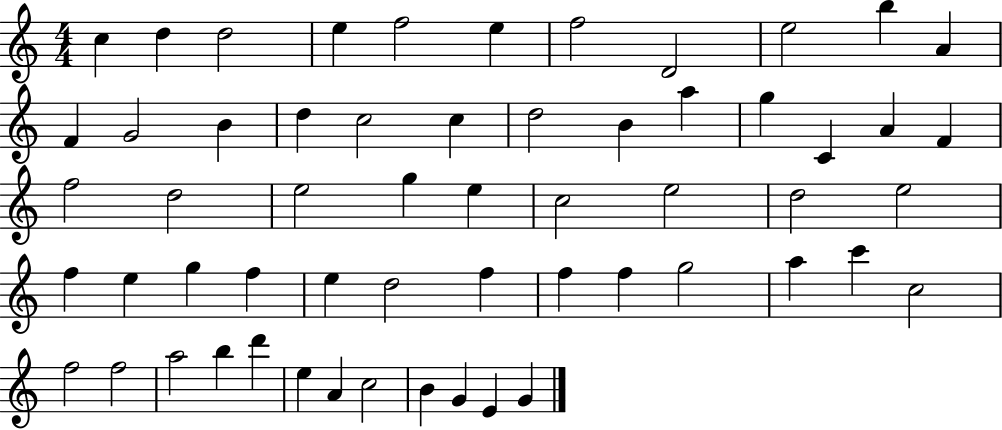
{
  \clef treble
  \numericTimeSignature
  \time 4/4
  \key c \major
  c''4 d''4 d''2 | e''4 f''2 e''4 | f''2 d'2 | e''2 b''4 a'4 | \break f'4 g'2 b'4 | d''4 c''2 c''4 | d''2 b'4 a''4 | g''4 c'4 a'4 f'4 | \break f''2 d''2 | e''2 g''4 e''4 | c''2 e''2 | d''2 e''2 | \break f''4 e''4 g''4 f''4 | e''4 d''2 f''4 | f''4 f''4 g''2 | a''4 c'''4 c''2 | \break f''2 f''2 | a''2 b''4 d'''4 | e''4 a'4 c''2 | b'4 g'4 e'4 g'4 | \break \bar "|."
}